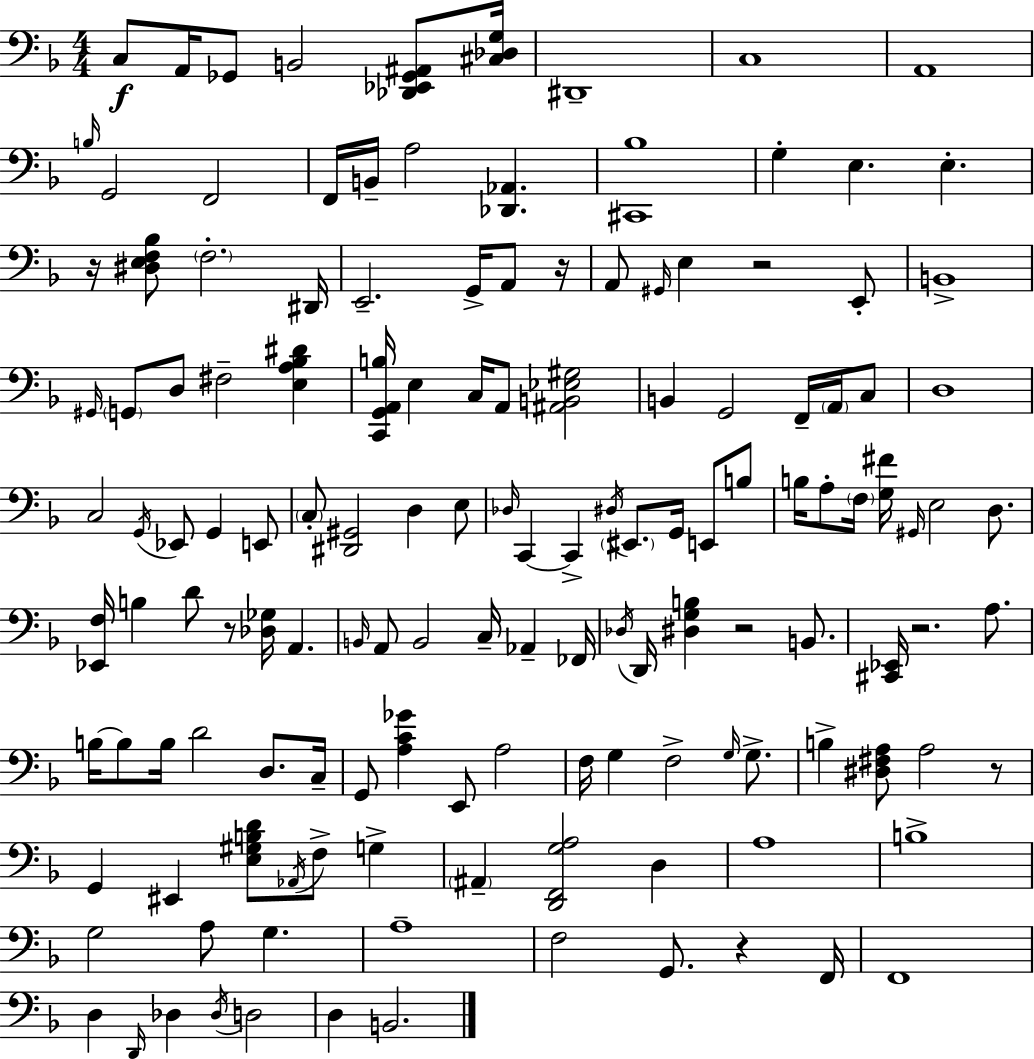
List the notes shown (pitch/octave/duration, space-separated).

C3/e A2/s Gb2/e B2/h [Db2,Eb2,Gb2,A#2]/e [C#3,Db3,G3]/s D#2/w C3/w A2/w {B3/s} G2/h F2/h F2/s B2/s A3/h [Db2,Ab2]/q. [C#2,Bb3]/w G3/q E3/q. E3/q. R/s [D#3,E3,F3,Bb3]/e F3/h. D#2/s E2/h. G2/s A2/e R/s A2/e {G#2/s} E3/q R/h E2/e B2/w {G#2/s} G2/e D3/e F#3/h [E3,A3,Bb3,D#4]/q [C2,G2,A2,B3]/s E3/q C3/s A2/e [A#2,B2,Eb3,G#3]/h B2/q G2/h F2/s A2/s C3/e D3/w C3/h {G2/s} Eb2/e G2/q E2/e C3/e [D#2,G#2]/h D3/q E3/e {Db3/s} C2/q C2/q {D#3/s} E#2/e. G2/s E2/e B3/e B3/s A3/e F3/s [G3,F#4]/s {G#2/s} E3/h D3/e. [Eb2,F3]/s B3/q D4/e R/e [Db3,Gb3]/s A2/q. {B2/s} A2/e B2/h C3/s Ab2/q Fb2/s {Db3/s} D2/s [D#3,G3,B3]/q R/h B2/e. [C#2,Eb2]/s R/h. A3/e. B3/s B3/e B3/s D4/h D3/e. C3/s G2/e [A3,C4,Gb4]/q E2/e A3/h F3/s G3/q F3/h {G3/s} G3/e. B3/q [D#3,F#3,A3]/e A3/h R/e G2/q E#2/q [E3,G#3,B3,D4]/e {Ab2/s} F3/e G3/q A#2/q [D2,F2,G3,A3]/h D3/q A3/w B3/w G3/h A3/e G3/q. A3/w F3/h G2/e. R/q F2/s F2/w D3/q {D2/s} Db3/q {Db3/s} D3/h D3/q B2/h.